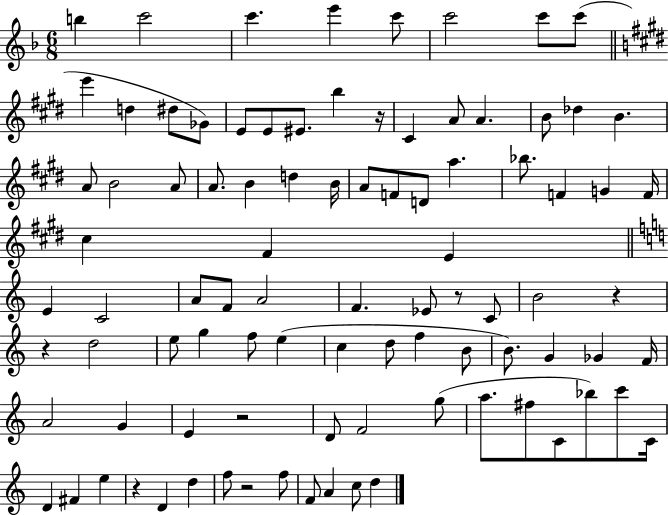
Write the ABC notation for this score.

X:1
T:
M:6/8
L:1/8
K:F
=b2 c'4 | c'3 e'2 c' | c'4 c' (c' ||
K:E
e'2 =d2 ^d _G) | E E ^E3/2 b2 z/2 | C2 A A3 | B _d2 B3 |
A B4 A | A3/2 B2 =d2 B/2 | A =F =D a3 | _b3/2 =F2 =G2 =F/2 |
c2 F2 E2 ||
K:Am
E2 C4 | A F A4 | F3 _E z C | B4 z2 |
z2 d4 | e g2 f (e2 | c2 d f2 B | B3/2) G2 _G2 F/2 |
A4 G2 | E2 z4 | D F4 (g | a3/2 ^f C _b) c' C/2 |
D2 ^F2 e2 | z2 D2 d2 | f z4 f | F A2 c d2 |]